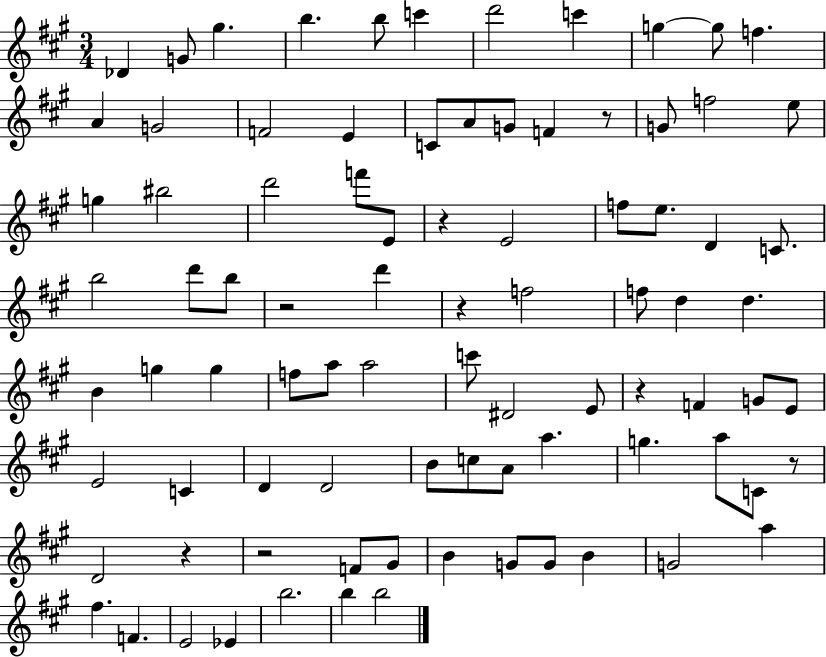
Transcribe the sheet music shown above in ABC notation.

X:1
T:
M:3/4
L:1/8
K:A
_D2 =G ^g3 | b3 b =c'2 | d'4 =c'2 | =g2- =g =f3 |
A2 =G4 | =F4 E2 | =C A =G =F2 z | =G =f4 e |
=g2 ^b4 | d'4 =f' E | z2 E4 | =f e3/2 D2 =C3/2 |
b4 d' b | z4 d'2 | z2 =f4 | =f d2 d3 |
B2 =g2 =g2 | =f a a4 | =c' ^D4 E | z2 =F2 =G E |
E4 =C2 | D2 D4 | B =c A a3 | =g3 a =C z |
D4 z2 | z4 =F G | B2 =G =G B2 | =G4 a2 |
f3 =F3 | E4 _E2 | b6 | b2 b4 |]